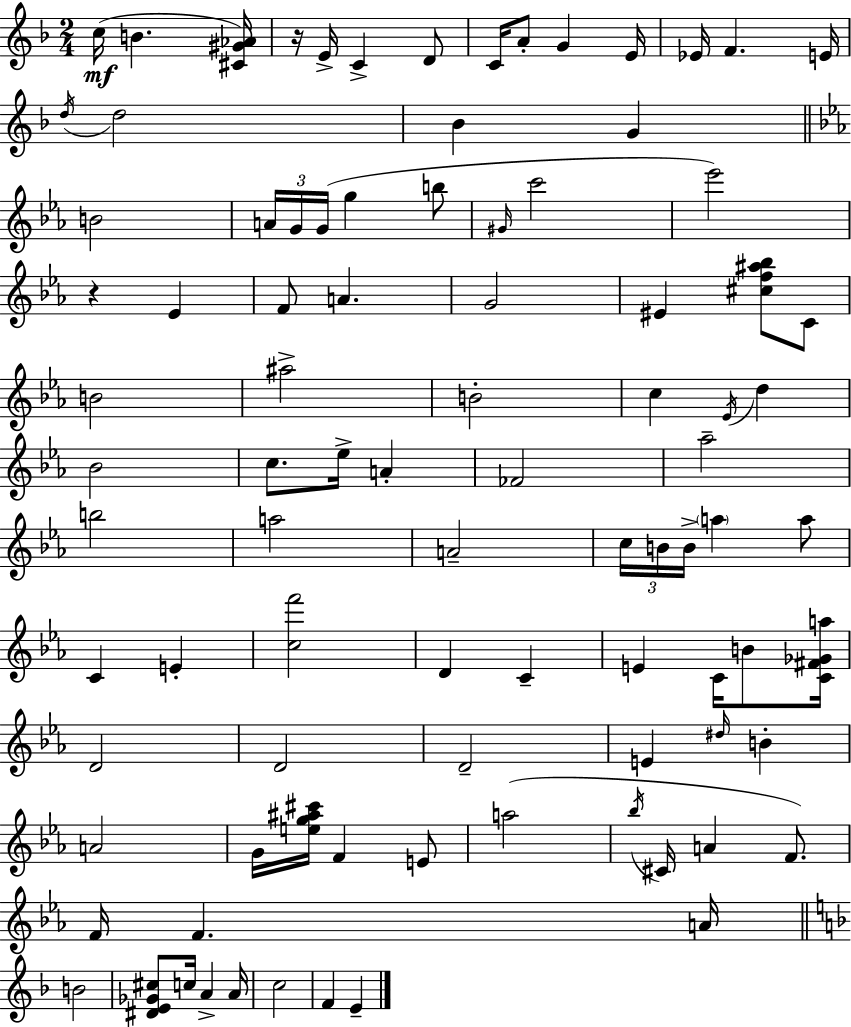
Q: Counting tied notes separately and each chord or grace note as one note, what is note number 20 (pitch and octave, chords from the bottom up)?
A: G4